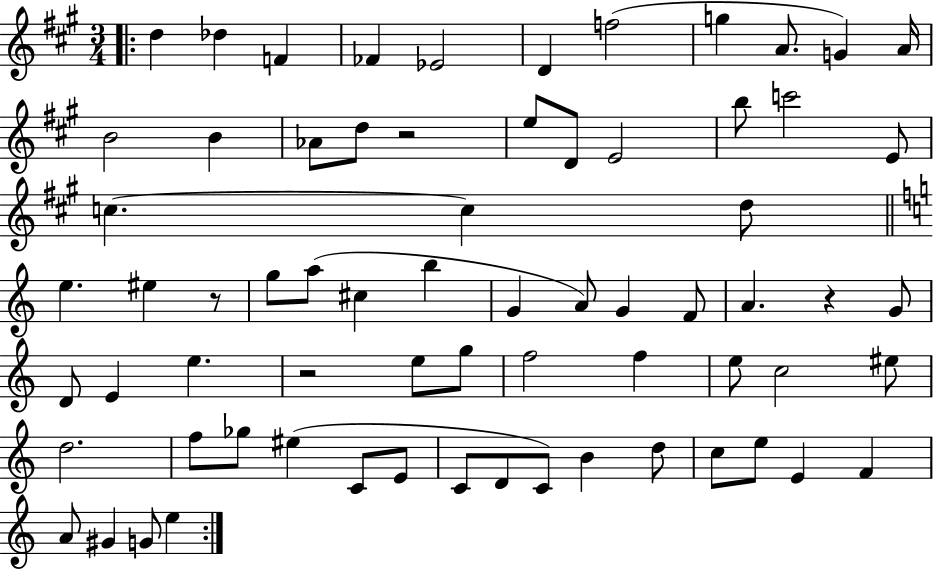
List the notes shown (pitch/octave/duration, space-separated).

D5/q Db5/q F4/q Fb4/q Eb4/h D4/q F5/h G5/q A4/e. G4/q A4/s B4/h B4/q Ab4/e D5/e R/h E5/e D4/e E4/h B5/e C6/h E4/e C5/q. C5/q D5/e E5/q. E#5/q R/e G5/e A5/e C#5/q B5/q G4/q A4/e G4/q F4/e A4/q. R/q G4/e D4/e E4/q E5/q. R/h E5/e G5/e F5/h F5/q E5/e C5/h E#5/e D5/h. F5/e Gb5/e E#5/q C4/e E4/e C4/e D4/e C4/e B4/q D5/e C5/e E5/e E4/q F4/q A4/e G#4/q G4/e E5/q